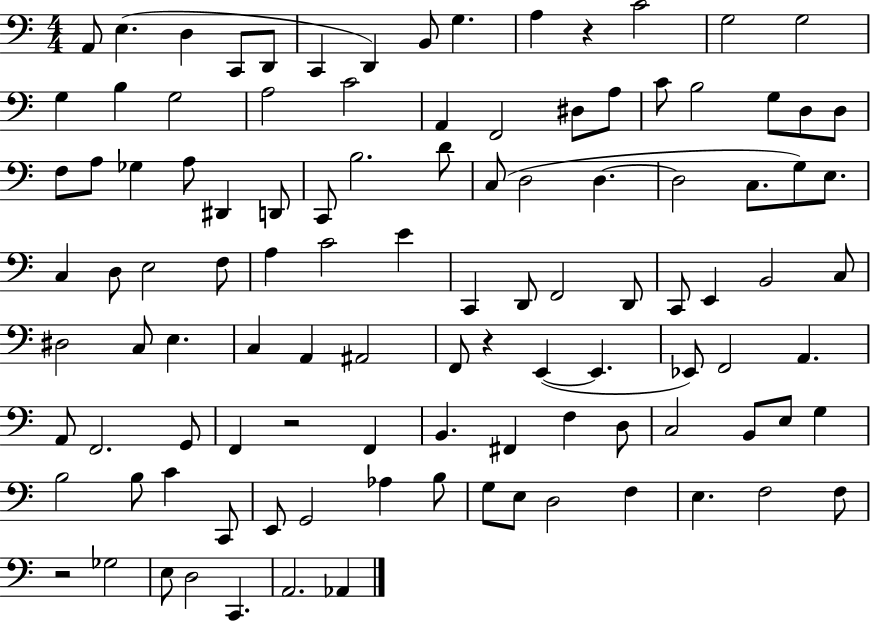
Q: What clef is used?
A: bass